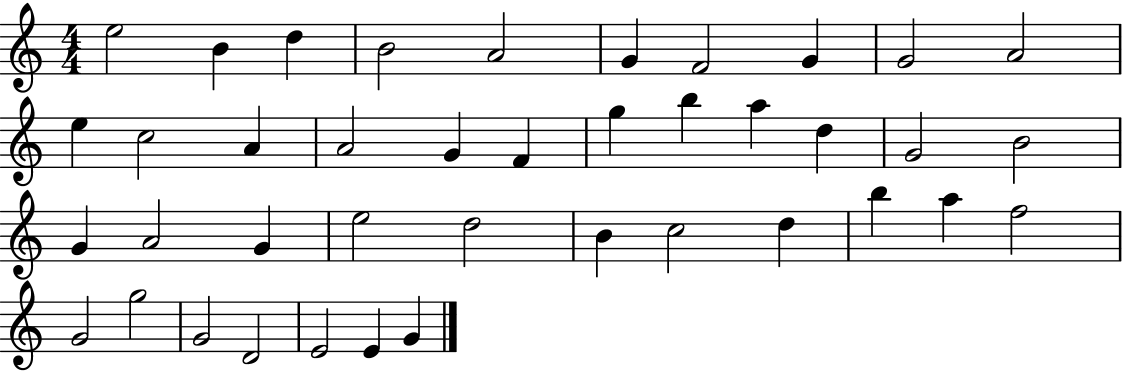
{
  \clef treble
  \numericTimeSignature
  \time 4/4
  \key c \major
  e''2 b'4 d''4 | b'2 a'2 | g'4 f'2 g'4 | g'2 a'2 | \break e''4 c''2 a'4 | a'2 g'4 f'4 | g''4 b''4 a''4 d''4 | g'2 b'2 | \break g'4 a'2 g'4 | e''2 d''2 | b'4 c''2 d''4 | b''4 a''4 f''2 | \break g'2 g''2 | g'2 d'2 | e'2 e'4 g'4 | \bar "|."
}